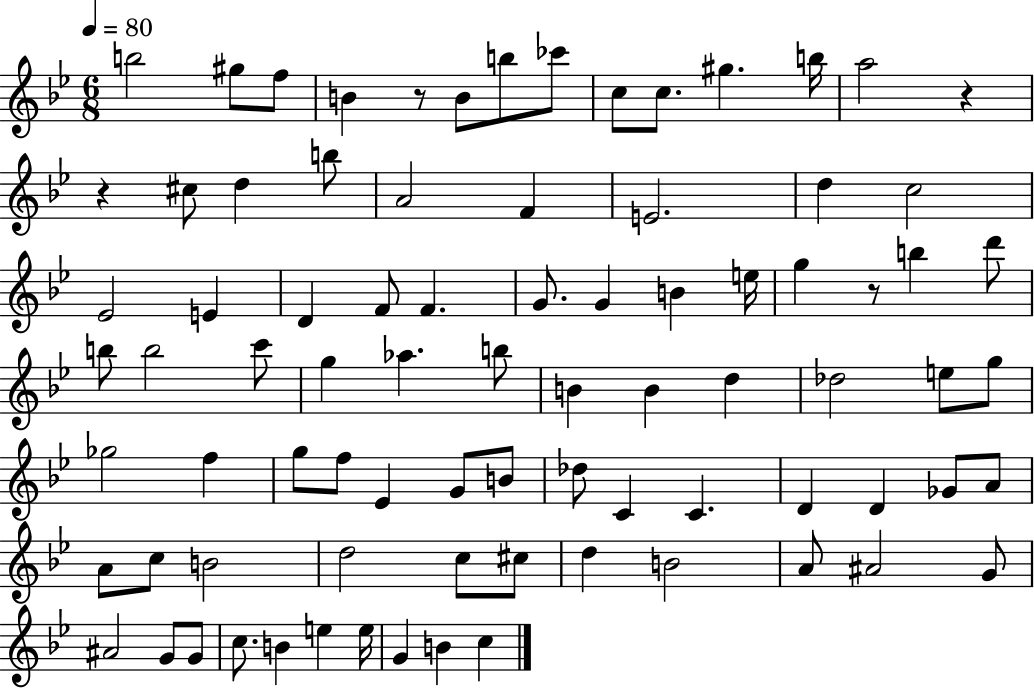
{
  \clef treble
  \numericTimeSignature
  \time 6/8
  \key bes \major
  \tempo 4 = 80
  b''2 gis''8 f''8 | b'4 r8 b'8 b''8 ces'''8 | c''8 c''8. gis''4. b''16 | a''2 r4 | \break r4 cis''8 d''4 b''8 | a'2 f'4 | e'2. | d''4 c''2 | \break ees'2 e'4 | d'4 f'8 f'4. | g'8. g'4 b'4 e''16 | g''4 r8 b''4 d'''8 | \break b''8 b''2 c'''8 | g''4 aes''4. b''8 | b'4 b'4 d''4 | des''2 e''8 g''8 | \break ges''2 f''4 | g''8 f''8 ees'4 g'8 b'8 | des''8 c'4 c'4. | d'4 d'4 ges'8 a'8 | \break a'8 c''8 b'2 | d''2 c''8 cis''8 | d''4 b'2 | a'8 ais'2 g'8 | \break ais'2 g'8 g'8 | c''8. b'4 e''4 e''16 | g'4 b'4 c''4 | \bar "|."
}